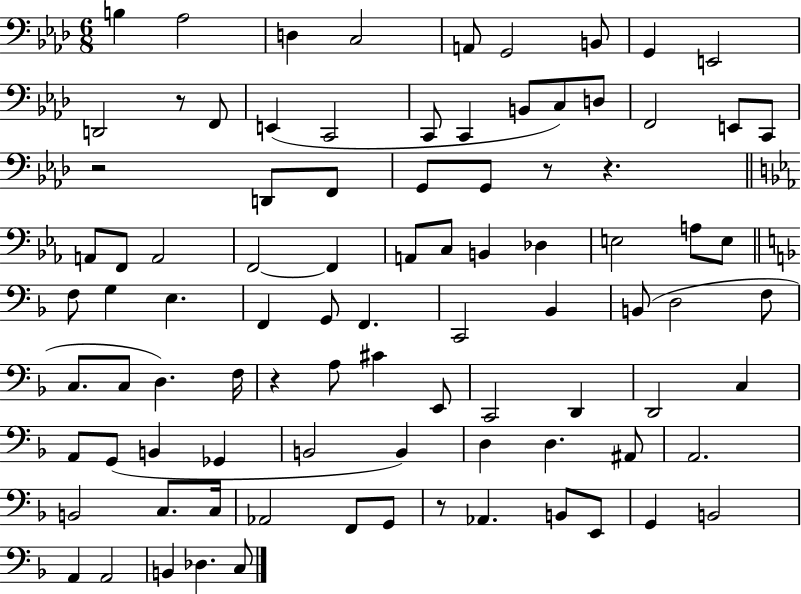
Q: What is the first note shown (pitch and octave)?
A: B3